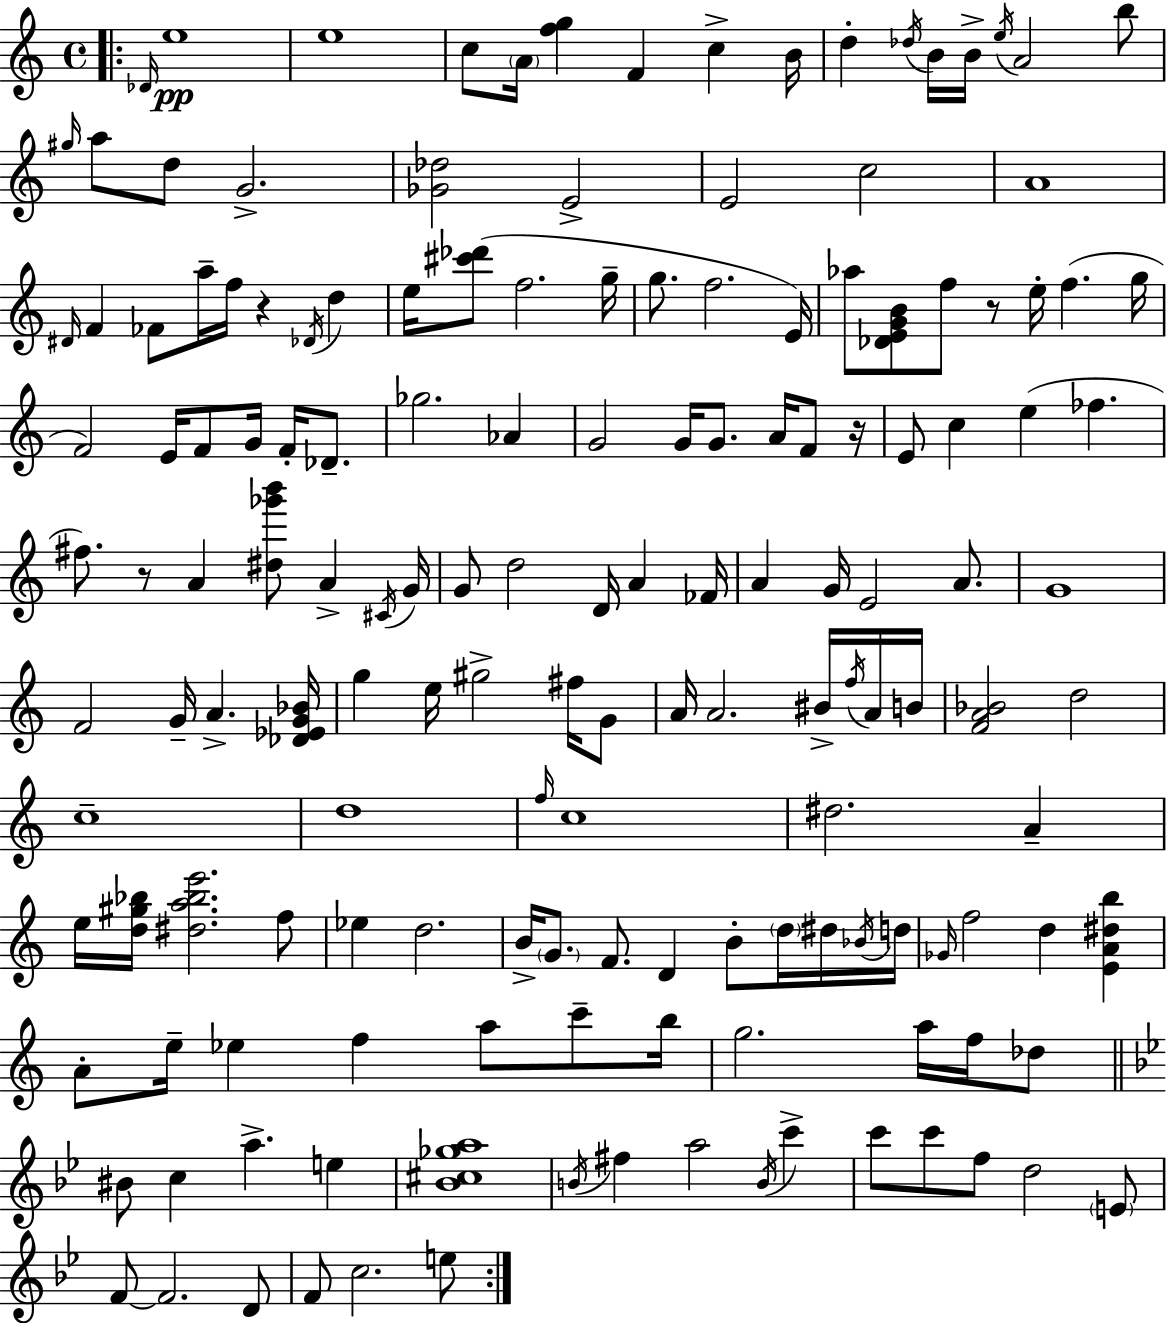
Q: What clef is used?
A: treble